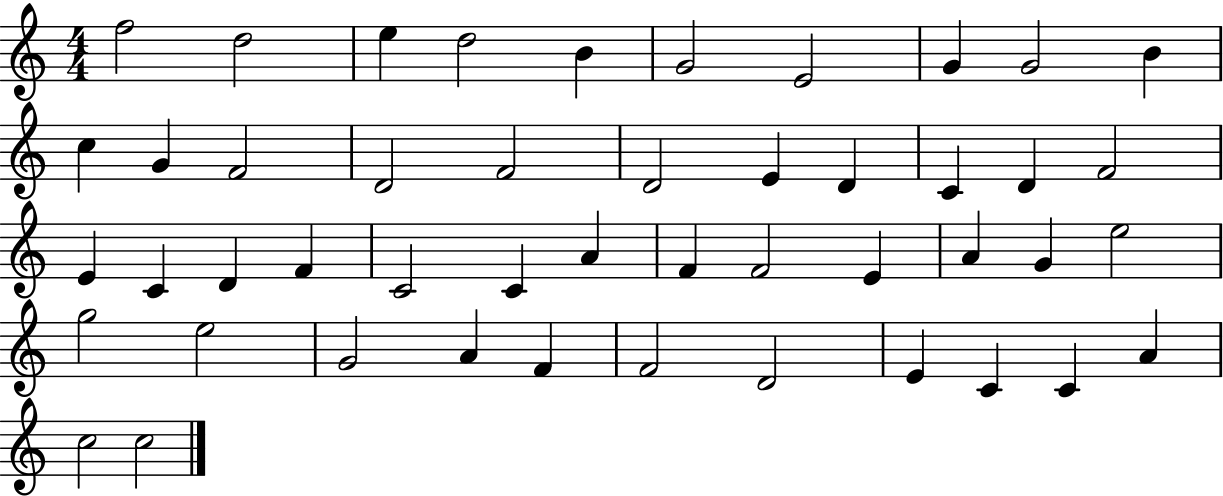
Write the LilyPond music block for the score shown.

{
  \clef treble
  \numericTimeSignature
  \time 4/4
  \key c \major
  f''2 d''2 | e''4 d''2 b'4 | g'2 e'2 | g'4 g'2 b'4 | \break c''4 g'4 f'2 | d'2 f'2 | d'2 e'4 d'4 | c'4 d'4 f'2 | \break e'4 c'4 d'4 f'4 | c'2 c'4 a'4 | f'4 f'2 e'4 | a'4 g'4 e''2 | \break g''2 e''2 | g'2 a'4 f'4 | f'2 d'2 | e'4 c'4 c'4 a'4 | \break c''2 c''2 | \bar "|."
}